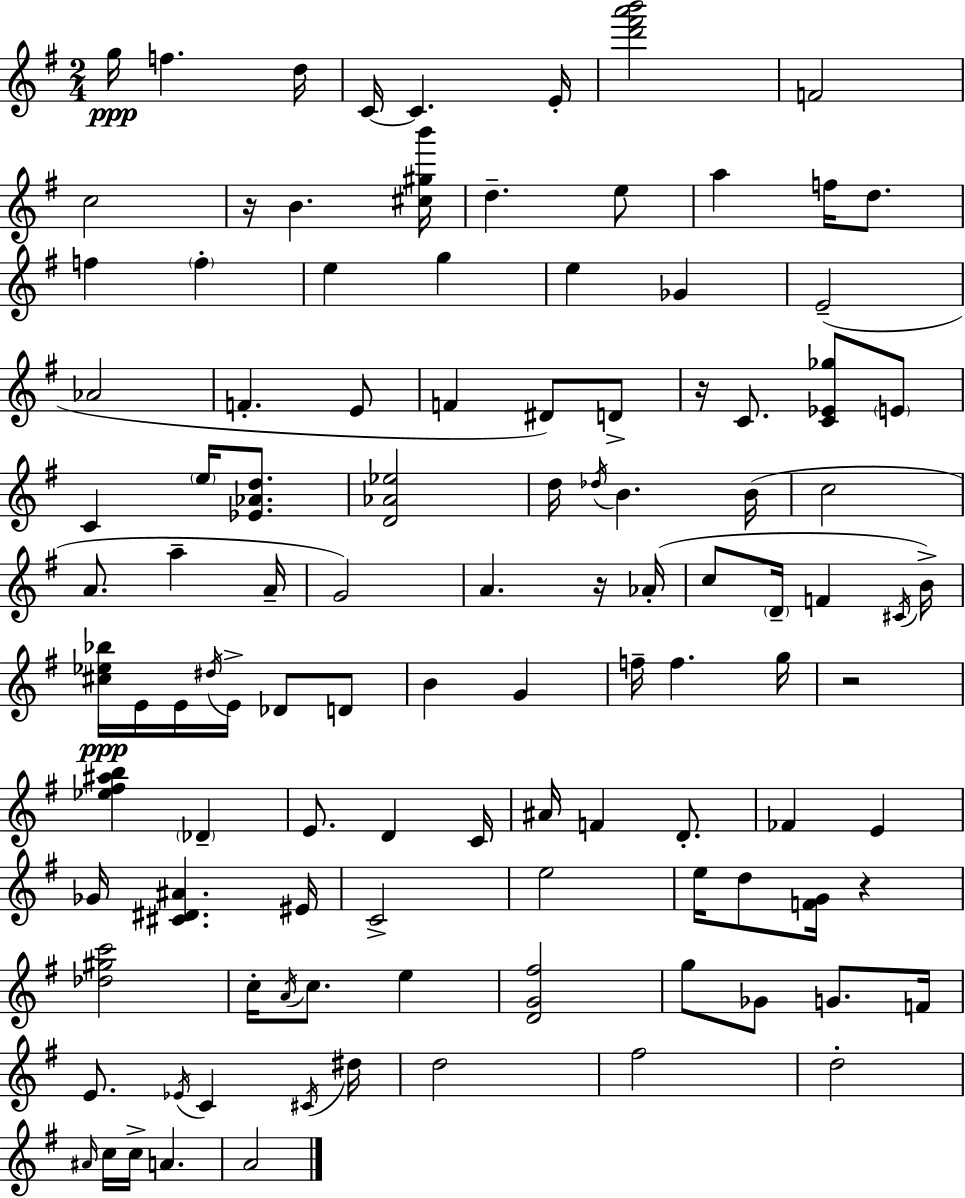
G5/s F5/q. D5/s C4/s C4/q. E4/s [D6,F#6,A6,B6]/h F4/h C5/h R/s B4/q. [C#5,G#5,B6]/s D5/q. E5/e A5/q F5/s D5/e. F5/q F5/q E5/q G5/q E5/q Gb4/q E4/h Ab4/h F4/q. E4/e F4/q D#4/e D4/e R/s C4/e. [C4,Eb4,Gb5]/e E4/e C4/q E5/s [Eb4,Ab4,D5]/e. [D4,Ab4,Eb5]/h D5/s {Db5/s} B4/q. B4/s C5/h A4/e. A5/q A4/s G4/h A4/q. R/s Ab4/s C5/e D4/s F4/q {C#4/s} B4/s [C#5,Eb5,Bb5]/s E4/s E4/s {D#5/s} E4/s Db4/e D4/e B4/q G4/q F5/s F5/q. G5/s R/h [Eb5,F#5,A#5,B5]/q Db4/q E4/e. D4/q C4/s A#4/s F4/q D4/e. Fb4/q E4/q Gb4/s [C#4,D#4,A#4]/q. E#4/s C4/h E5/h E5/s D5/e [F4,G4]/s R/q [Db5,G#5,C6]/h C5/s {A4/s} C5/e. E5/q [D4,G4,F#5]/h G5/e Gb4/e G4/e. F4/s E4/e. {Eb4/s} C4/q {C#4/s} D#5/s D5/h F#5/h D5/h {A#4/s} C5/s C5/s A4/q. A4/h